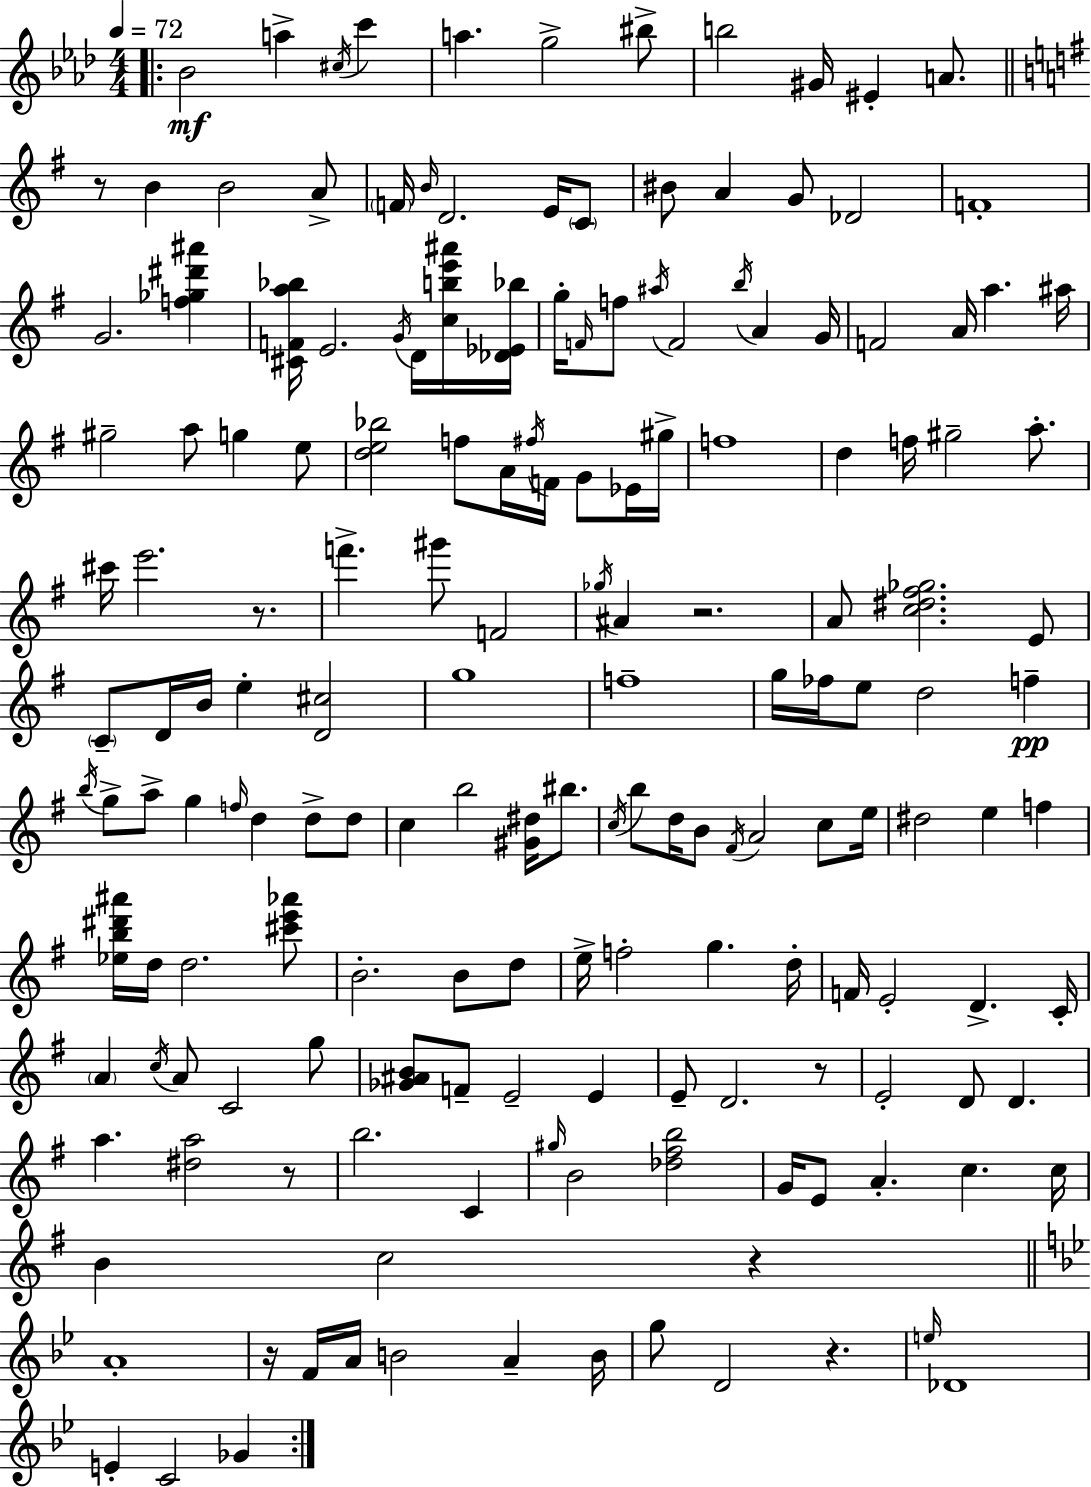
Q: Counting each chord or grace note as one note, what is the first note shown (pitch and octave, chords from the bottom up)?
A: Bb4